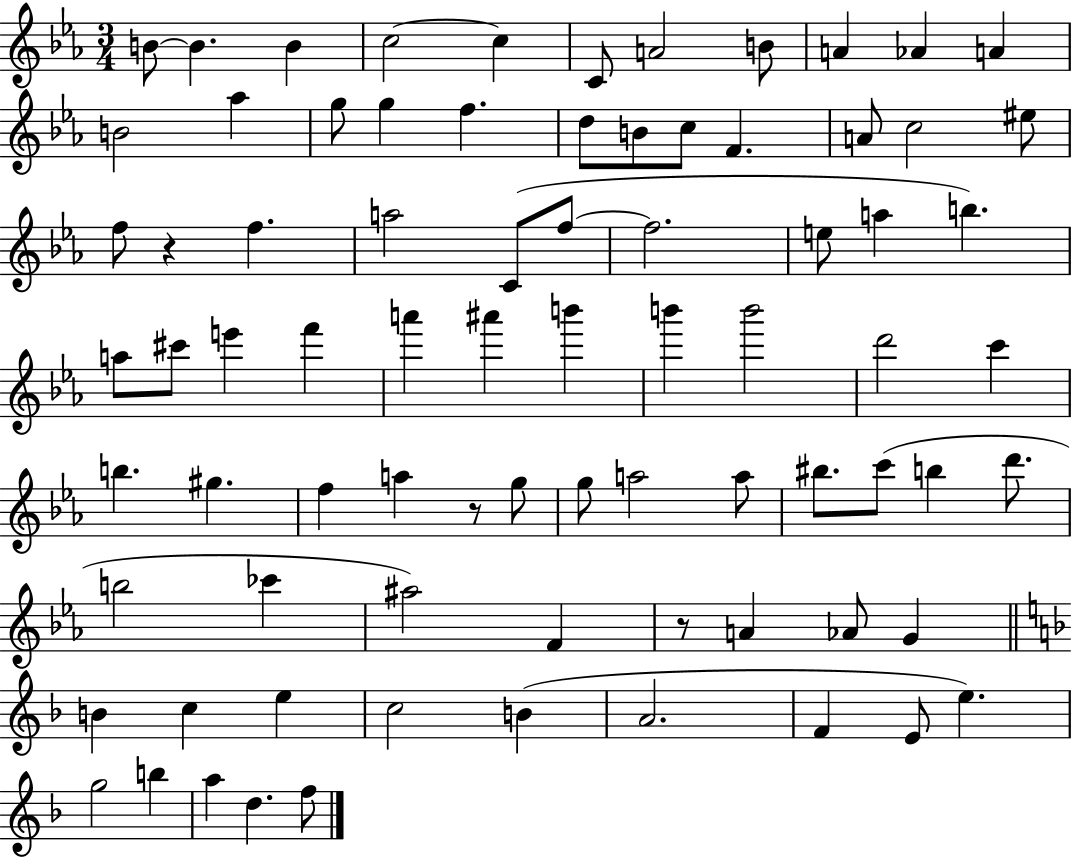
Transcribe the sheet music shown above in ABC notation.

X:1
T:
M:3/4
L:1/8
K:Eb
=B- =B3 =B2 | c4- c2 | C =A4 =B | =A2 _A2 =A2 |
=B4 a2 | g g2 f3 | d =B c F3 | =A c4 ^e |
f z2 f3 | =a4 (C f- | f6 | =e =a2 =b3) |
=a ^c' =e'2 f'2 | =a'2 ^a'2 =b'2 | =b'2 =b'4 | d'4 c'2 |
=b3 ^g3 | f2 =a2 z g | g =a4 =a | ^b3/2 (c' =b2 d'3/2 |
=b4 _c'2 | ^a4) F2 | z =A2 _A G2 ||
K:F
=B2 c2 e2 | c4 (=B2 | A6 | F2 E e3) |
g4 =b2 | a2 d3 f |]